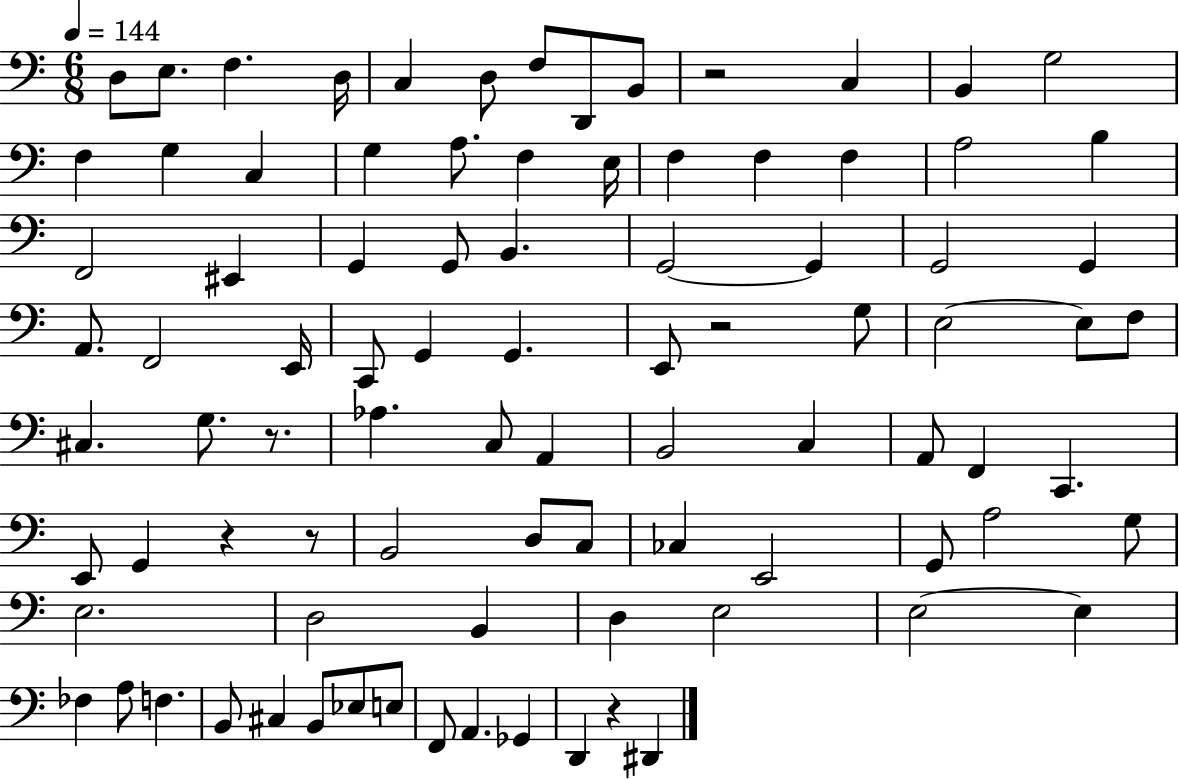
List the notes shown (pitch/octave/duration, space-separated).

D3/e E3/e. F3/q. D3/s C3/q D3/e F3/e D2/e B2/e R/h C3/q B2/q G3/h F3/q G3/q C3/q G3/q A3/e. F3/q E3/s F3/q F3/q F3/q A3/h B3/q F2/h E#2/q G2/q G2/e B2/q. G2/h G2/q G2/h G2/q A2/e. F2/h E2/s C2/e G2/q G2/q. E2/e R/h G3/e E3/h E3/e F3/e C#3/q. G3/e. R/e. Ab3/q. C3/e A2/q B2/h C3/q A2/e F2/q C2/q. E2/e G2/q R/q R/e B2/h D3/e C3/e Cb3/q E2/h G2/e A3/h G3/e E3/h. D3/h B2/q D3/q E3/h E3/h E3/q Fb3/q A3/e F3/q. B2/e C#3/q B2/e Eb3/e E3/e F2/e A2/q. Gb2/q D2/q R/q D#2/q